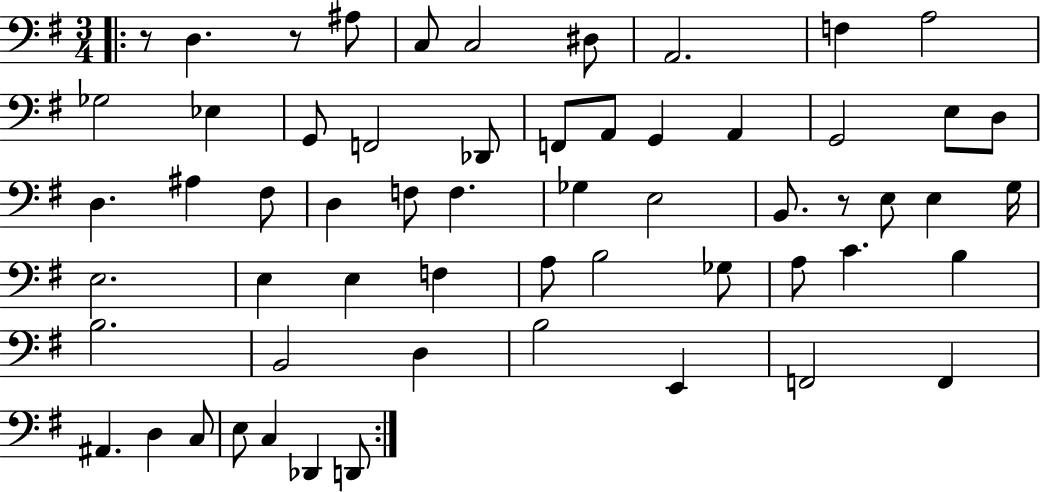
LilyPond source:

{
  \clef bass
  \numericTimeSignature
  \time 3/4
  \key g \major
  \repeat volta 2 { \bar ".|:" r8 d4. r8 ais8 | c8 c2 dis8 | a,2. | f4 a2 | \break ges2 ees4 | g,8 f,2 des,8 | f,8 a,8 g,4 a,4 | g,2 e8 d8 | \break d4. ais4 fis8 | d4 f8 f4. | ges4 e2 | b,8. r8 e8 e4 g16 | \break e2. | e4 e4 f4 | a8 b2 ges8 | a8 c'4. b4 | \break b2. | b,2 d4 | b2 e,4 | f,2 f,4 | \break ais,4. d4 c8 | e8 c4 des,4 d,8 | }
}